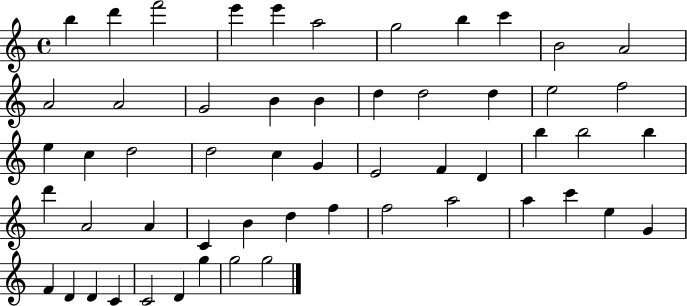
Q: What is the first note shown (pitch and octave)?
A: B5